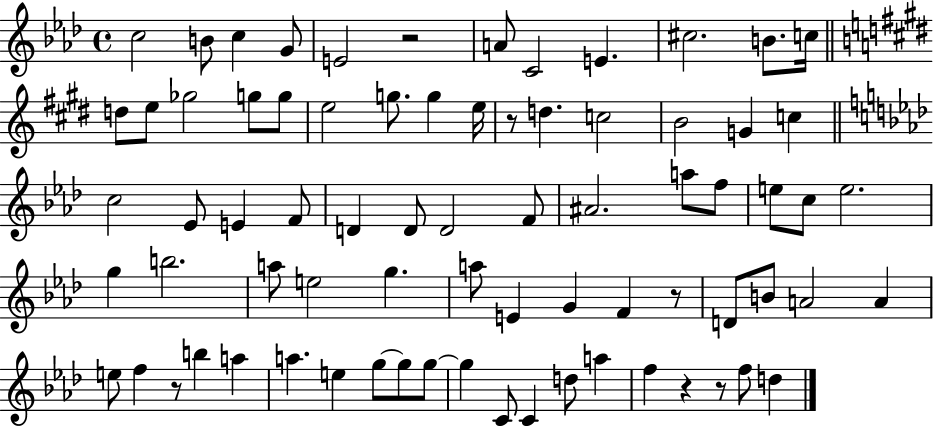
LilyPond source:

{
  \clef treble
  \time 4/4
  \defaultTimeSignature
  \key aes \major
  c''2 b'8 c''4 g'8 | e'2 r2 | a'8 c'2 e'4. | cis''2. b'8. c''16 | \break \bar "||" \break \key e \major d''8 e''8 ges''2 g''8 g''8 | e''2 g''8. g''4 e''16 | r8 d''4. c''2 | b'2 g'4 c''4 | \break \bar "||" \break \key aes \major c''2 ees'8 e'4 f'8 | d'4 d'8 d'2 f'8 | ais'2. a''8 f''8 | e''8 c''8 e''2. | \break g''4 b''2. | a''8 e''2 g''4. | a''8 e'4 g'4 f'4 r8 | d'8 b'8 a'2 a'4 | \break e''8 f''4 r8 b''4 a''4 | a''4. e''4 g''8~ g''8 g''8~ | g''4 c'8 c'4 d''8 a''4 | f''4 r4 r8 f''8 d''4 | \break \bar "|."
}